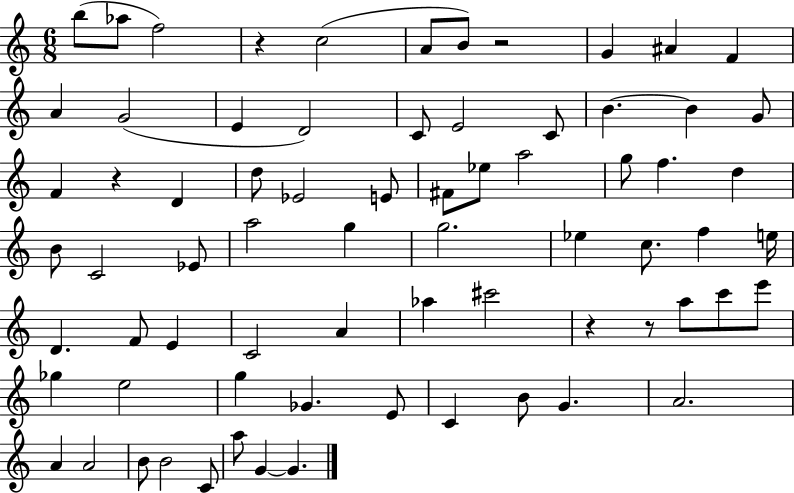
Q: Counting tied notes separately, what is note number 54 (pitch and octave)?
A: Gb4